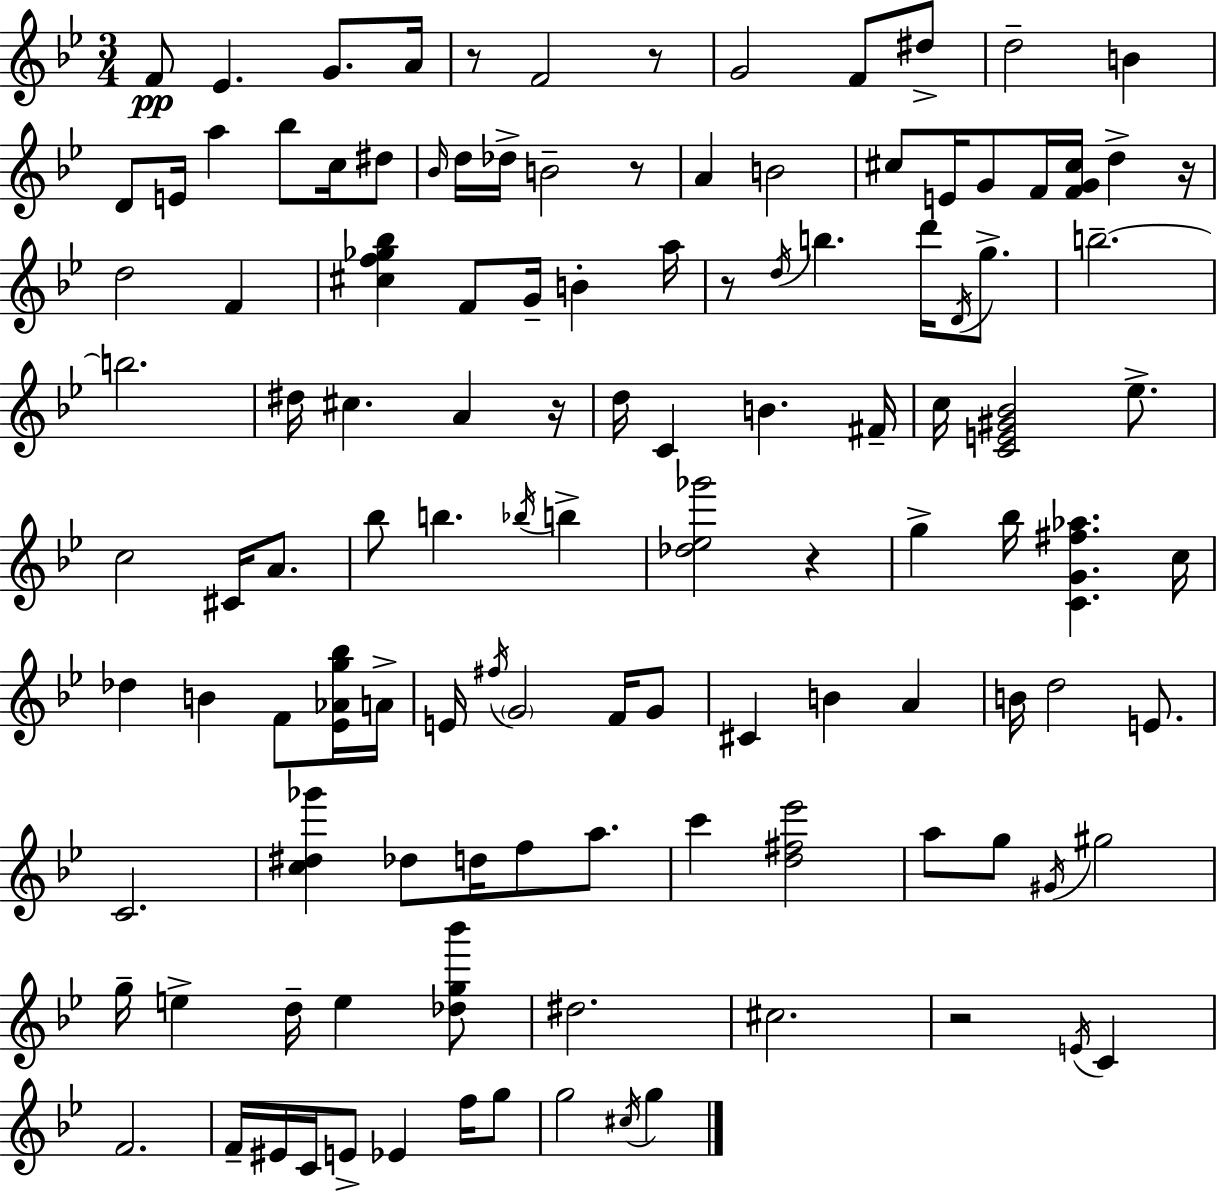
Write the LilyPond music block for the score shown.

{
  \clef treble
  \numericTimeSignature
  \time 3/4
  \key bes \major
  f'8\pp ees'4. g'8. a'16 | r8 f'2 r8 | g'2 f'8 dis''8-> | d''2-- b'4 | \break d'8 e'16 a''4 bes''8 c''16 dis''8 | \grace { bes'16 } d''16 des''16-> b'2-- r8 | a'4 b'2 | cis''8 e'16 g'8 f'16 <f' g' cis''>16 d''4-> r16 | \break d''2 f'4 | <cis'' f'' ges'' bes''>4 f'8 g'16-- b'4-. a''16 | r8 \acciaccatura { d''16 } b''4. d'''16 \acciaccatura { d'16 } g''8.-> | b''2.--~ | \break b''2. | dis''16 cis''4. a'4 r16 | d''16 c'4 b'4. fis'16-- | c''16 <c' e' gis' bes'>2 ees''8.-> | \break c''2 cis'16 a'8. | bes''8 b''4. \acciaccatura { bes''16 } b''4-> | <des'' ees'' ges'''>2 r4 | g''4-> bes''16 <c' g' fis'' aes''>4. c''16 | \break des''4 b'4 f'8 <ees' aes' g'' bes''>16 a'16-> | e'16 \acciaccatura { fis''16 } \parenthesize g'2 f'16 g'8 | cis'4 b'4 a'4 | b'16 d''2 e'8. | \break c'2. | <c'' dis'' ges'''>4 des''8 d''16 f''8 a''8. | c'''4 <d'' fis'' ees'''>2 | a''8 g''8 \acciaccatura { gis'16 } gis''2 | \break g''16-- e''4-> d''16-- e''4 <des'' g'' bes'''>8 | dis''2. | cis''2. | r2 \acciaccatura { e'16 } c'4 | \break f'2. | f'16-- eis'16 c'16 e'8-> ees'4 f''16 g''8 | g''2 \acciaccatura { cis''16 } g''4 | \bar "|."
}